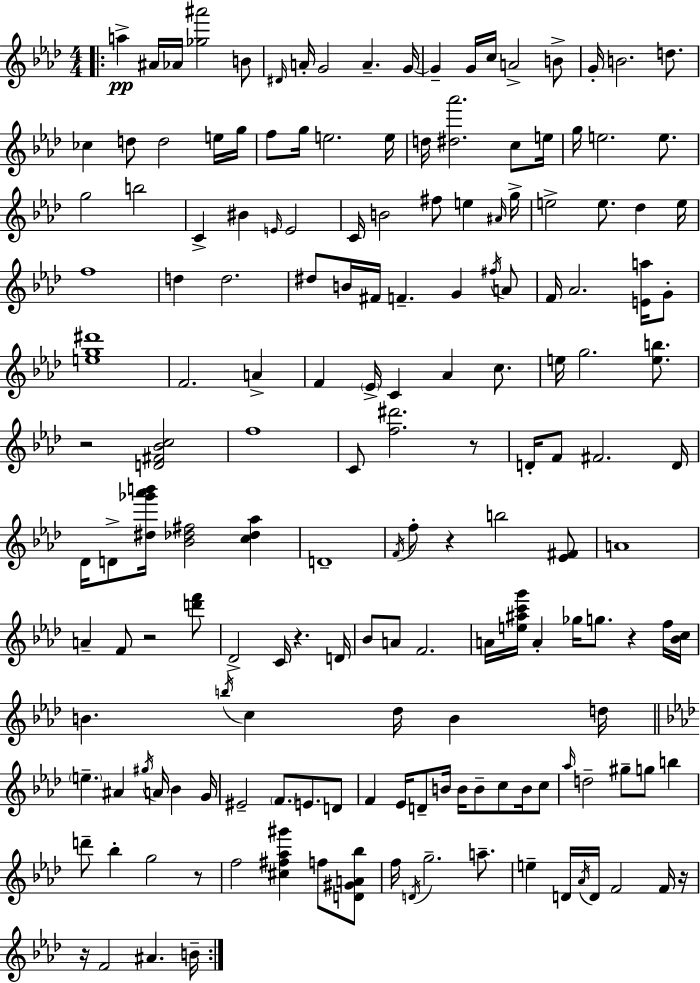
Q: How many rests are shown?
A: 9